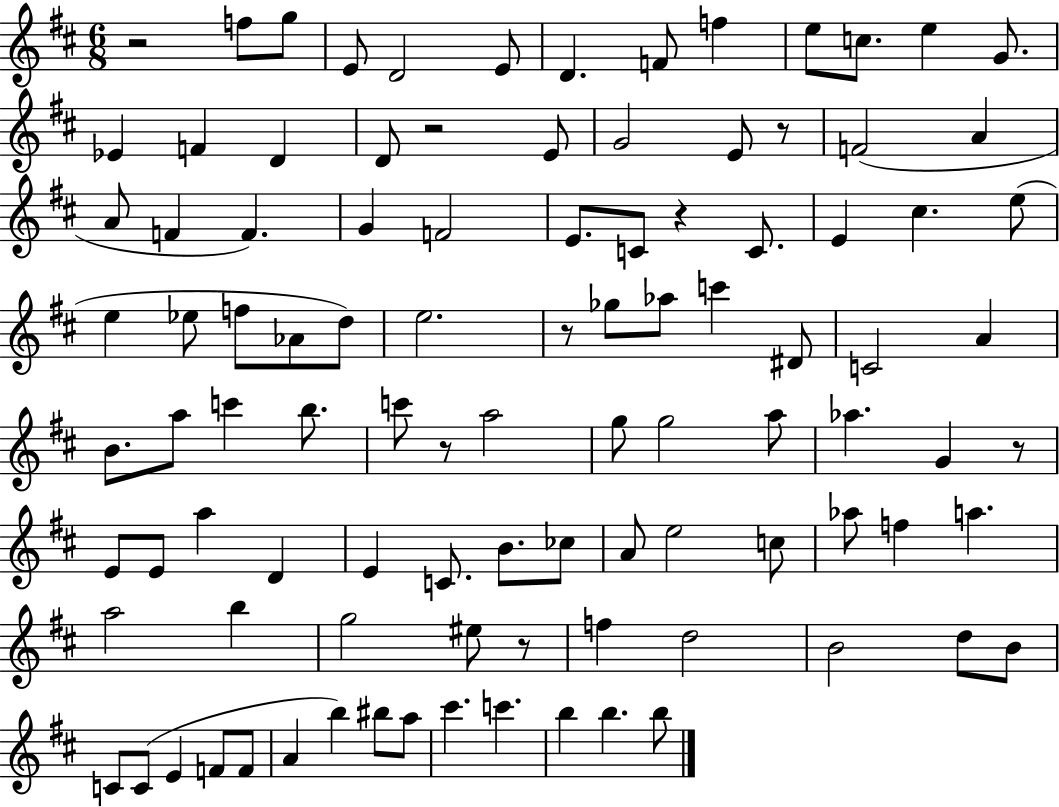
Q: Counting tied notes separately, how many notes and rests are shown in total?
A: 100